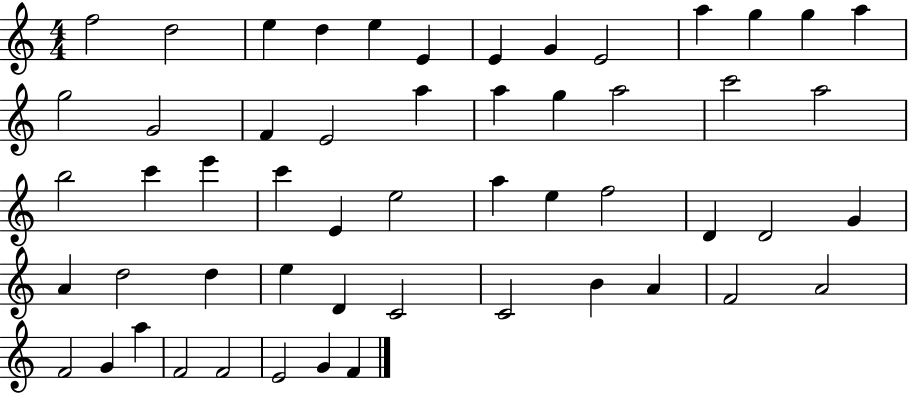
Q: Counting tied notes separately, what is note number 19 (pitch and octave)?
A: A5